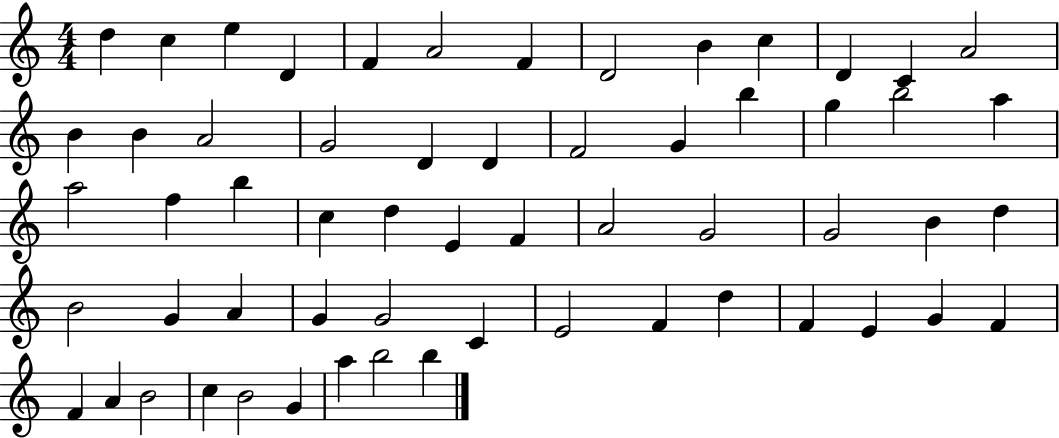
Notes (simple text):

D5/q C5/q E5/q D4/q F4/q A4/h F4/q D4/h B4/q C5/q D4/q C4/q A4/h B4/q B4/q A4/h G4/h D4/q D4/q F4/h G4/q B5/q G5/q B5/h A5/q A5/h F5/q B5/q C5/q D5/q E4/q F4/q A4/h G4/h G4/h B4/q D5/q B4/h G4/q A4/q G4/q G4/h C4/q E4/h F4/q D5/q F4/q E4/q G4/q F4/q F4/q A4/q B4/h C5/q B4/h G4/q A5/q B5/h B5/q